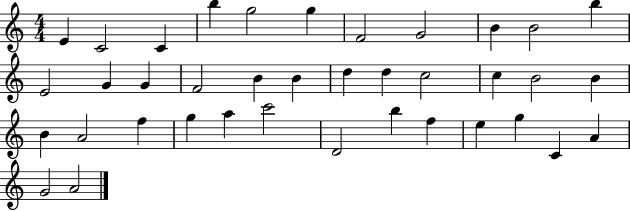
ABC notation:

X:1
T:
M:4/4
L:1/8
K:C
E2 C4 C2 | b2 g4 g2 | F4 G4 | B2 B4 b2 |
E4 G2 G2 | F4 B2 B2 | d2 d2 c4 | c2 B4 B2 |
B2 A4 f2 | g2 a2 c'4 | D4 b2 f2 | e2 g2 C2 A2 |
G4 A4 |]